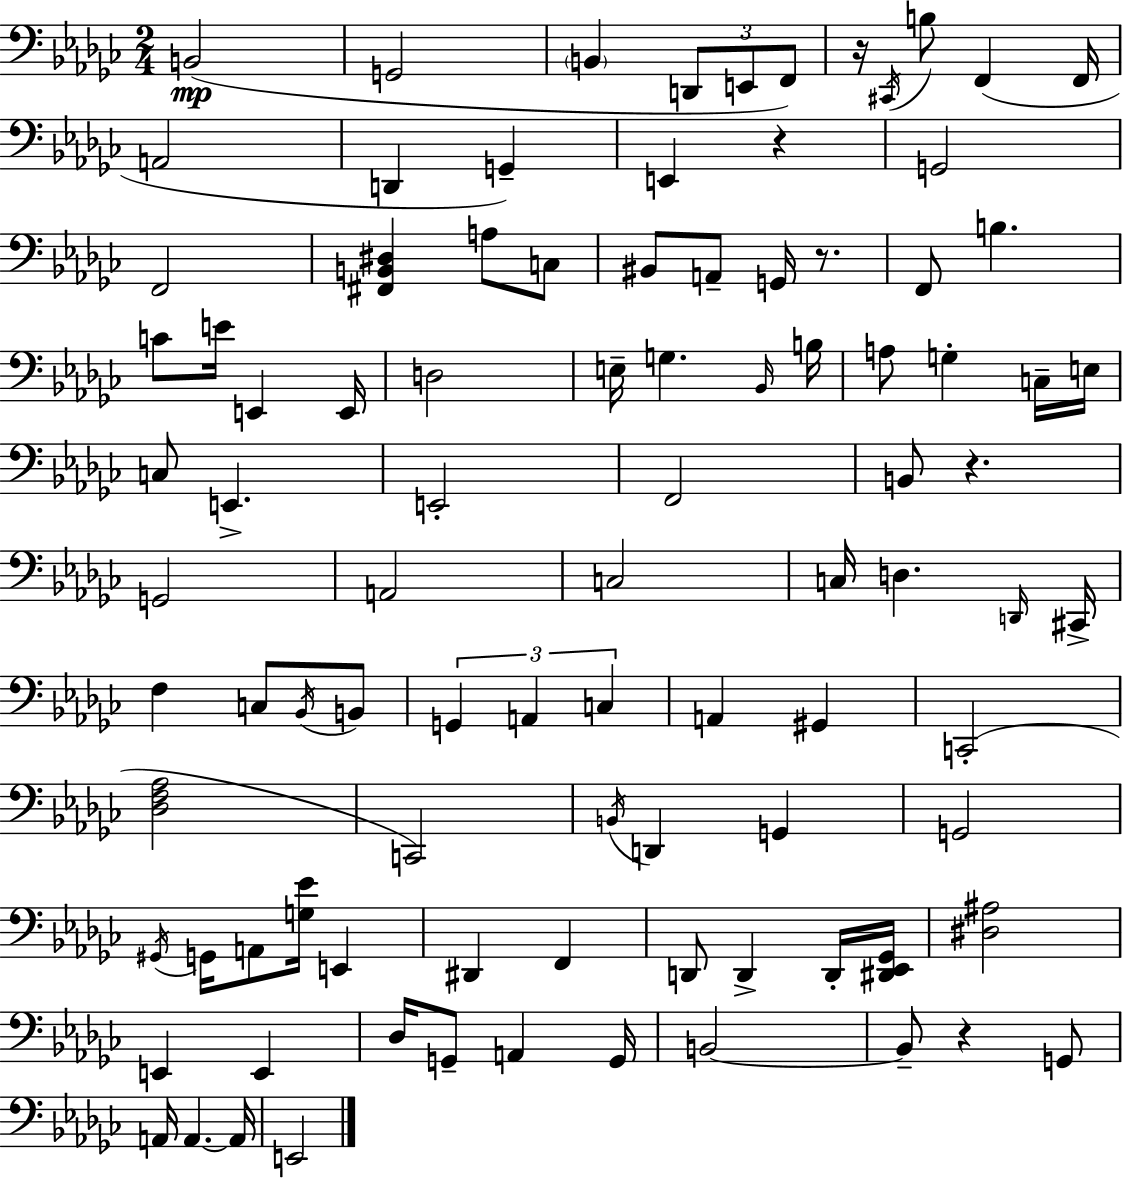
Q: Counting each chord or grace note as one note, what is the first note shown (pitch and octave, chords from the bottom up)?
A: B2